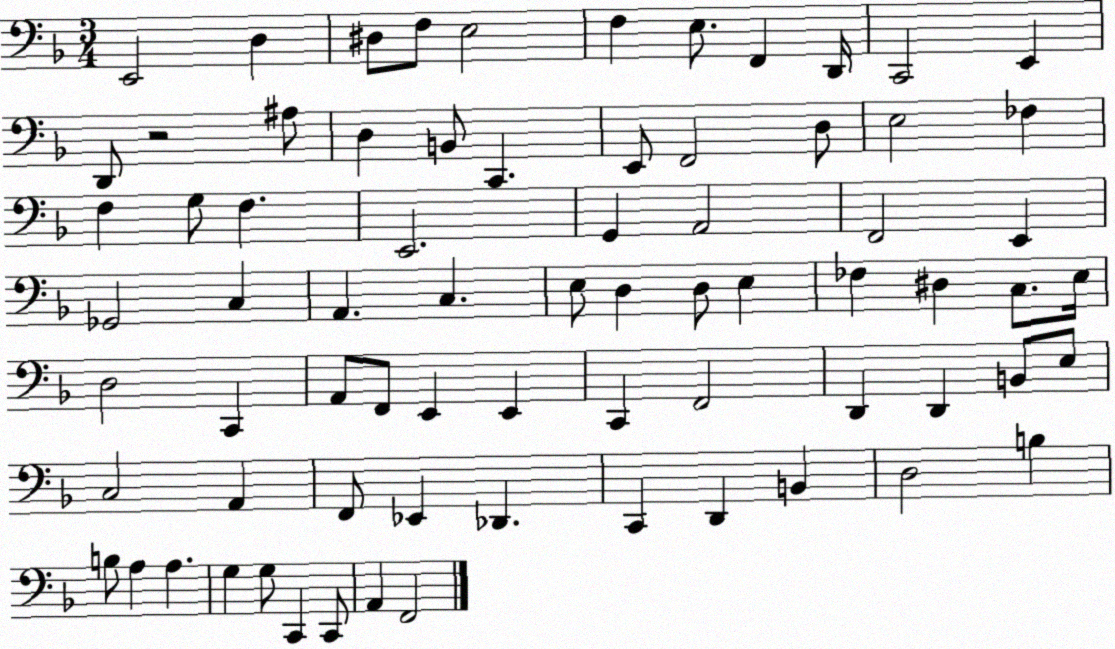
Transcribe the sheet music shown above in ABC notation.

X:1
T:
M:3/4
L:1/8
K:F clef=bass
E,,4 D,2 | ^D, F, E,4 | F,2 E,3/2 F,,2 D,,/2 | C,,4 E,,2 |
D,, z4 ^A, | D,2 =B,, C,,3 | E,, F,,4 D, | E,4 _F,2 |
F,2 G, F,3 | E,,6 | G,,2 A,,4 | F,,4 E,,2 |
_G,,4 C,2 | A,,3 C,3 | E, D,2 D, E,2 | _F,2 ^D,2 C,3/2 E,/2 |
D,4 C,,2 | A,, F,, E,,2 E,,2 | C,,2 F,,4 | D,,2 D,,2 =B,, E, |
C,4 A,,2 | F,, _E,,2 _D,,3 | C,,2 D,,2 =B,,2 | D,4 =B,2 |
=B, A,2 A,3 | G,2 G, C,,2 C,, | A,,2 F,,4 |]